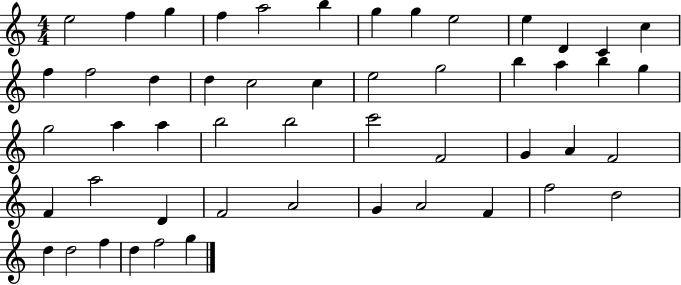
{
  \clef treble
  \numericTimeSignature
  \time 4/4
  \key c \major
  e''2 f''4 g''4 | f''4 a''2 b''4 | g''4 g''4 e''2 | e''4 d'4 c'4 c''4 | \break f''4 f''2 d''4 | d''4 c''2 c''4 | e''2 g''2 | b''4 a''4 b''4 g''4 | \break g''2 a''4 a''4 | b''2 b''2 | c'''2 f'2 | g'4 a'4 f'2 | \break f'4 a''2 d'4 | f'2 a'2 | g'4 a'2 f'4 | f''2 d''2 | \break d''4 d''2 f''4 | d''4 f''2 g''4 | \bar "|."
}